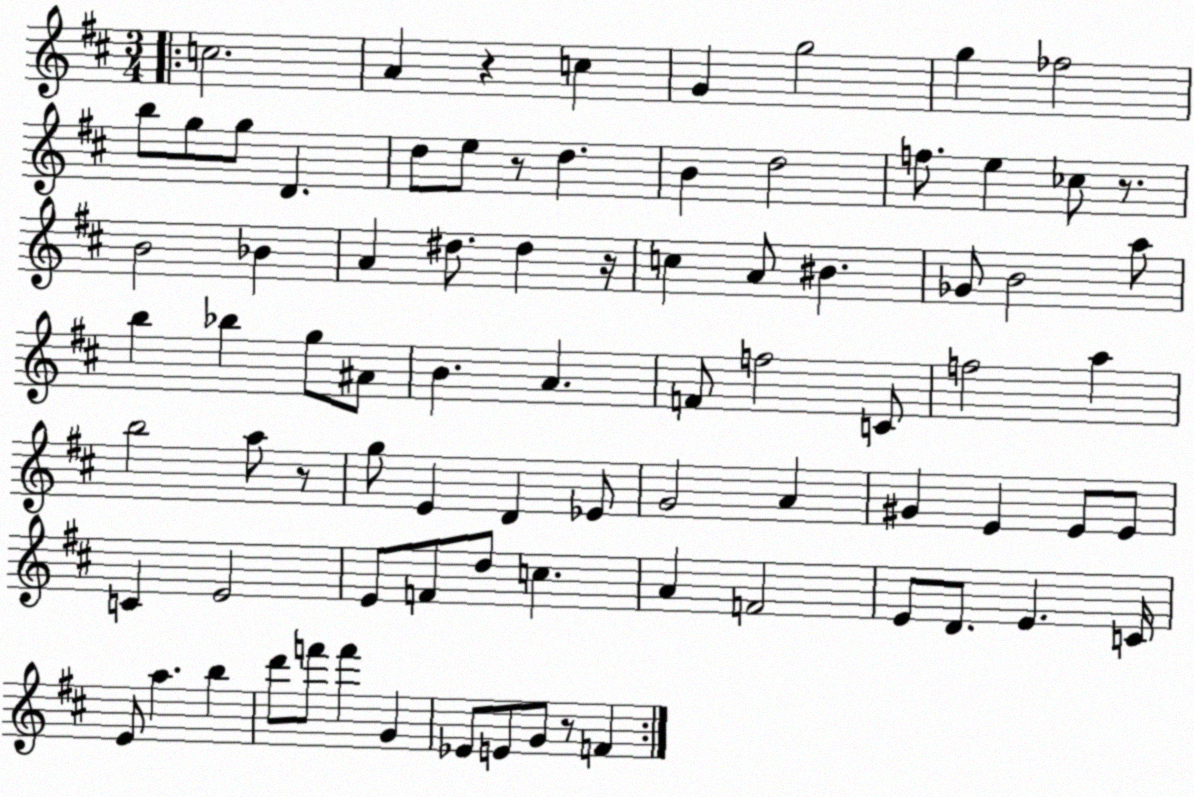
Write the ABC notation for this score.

X:1
T:
M:3/4
L:1/8
K:D
|: =c6 | A2 z2 =c2 | G2 g4 | g2 _f4 |
b g g D3 | d e z d3 | B2 d4 | =f3/2 e2 _c z3/2 |
B4 _B2 | A2 ^d3/2 ^d2 z/2 | =c2 A ^B3 | _G B4 a |
b2 _b2 g ^A | B3 A3 | =F =f4 =C | =f4 a2 |
b4 a z | g E2 D2 _E | G4 A2 | ^G2 E2 E E |
=C2 E4 | E =F d =c3 | A2 =F4 | E D3/2 E3 =C/2 |
E a3 b2 | d' =f' =f'2 G2 | _E =E G z =F2 :|